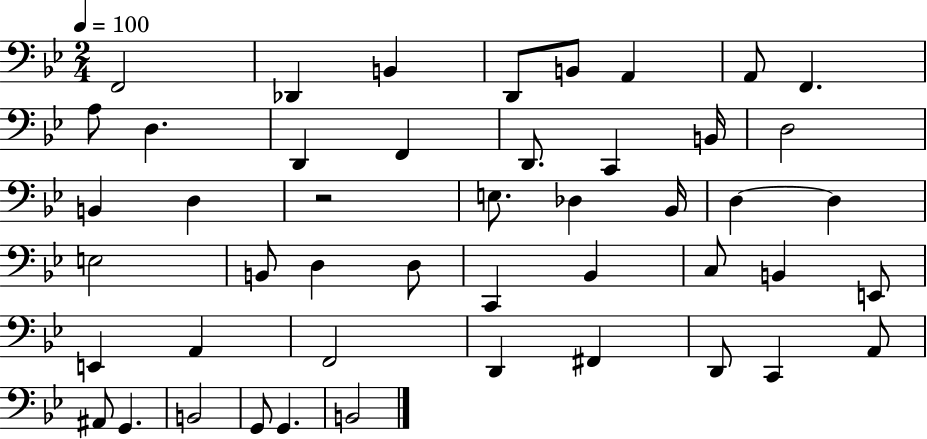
X:1
T:
M:2/4
L:1/8
Q:1/4=100
K:Bb clef=bass
F,,4 | _D,,2 =B,,2 | D,, =B,, A,,2 | A,, F,,3 |
A, D,3 | D,,2 F,,2 | D,,3/2 C,,2 =B,,/2 | D,4 |
=B,,2 D,2 | z4 | =E,3/2 _D,2 B,,/2 | D,2- D,2 |
=E,4 | =B,, D,2 D, | C,,2 B,,2 | C, =B,,2 =E,, |
=E,,2 A,,2 | F,,4 | D,,2 ^F,,2 | D,, C,,2 A,, |
^A,, G,,3 | =B,,4 | G,, G,,3 | =B,,4 |]